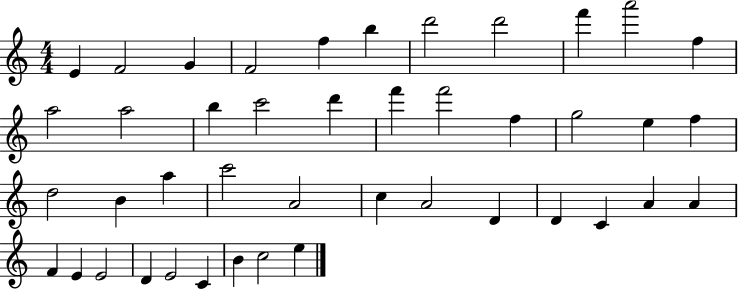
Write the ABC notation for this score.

X:1
T:
M:4/4
L:1/8
K:C
E2 F4 G2 | F4 f2 b2 | d'4 d'4 | f'2 a'4 f2 |
a4 a4 | b2 c'4 d'2 | f'2 f'4 f2 | g4 e2 f2 |
d4 B2 a2 | c'4 A4 | c2 A4 D2 | D2 C2 A2 A2 |
F2 E2 E4 | D2 E4 C2 | B2 c4 e2 |]